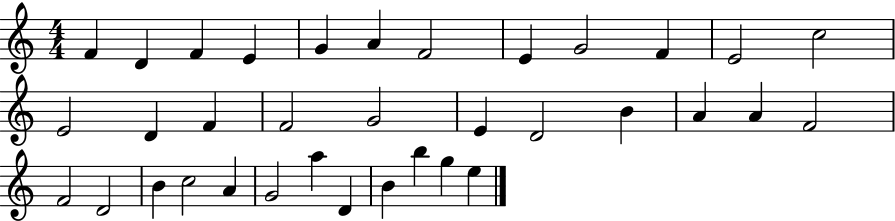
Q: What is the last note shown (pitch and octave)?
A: E5